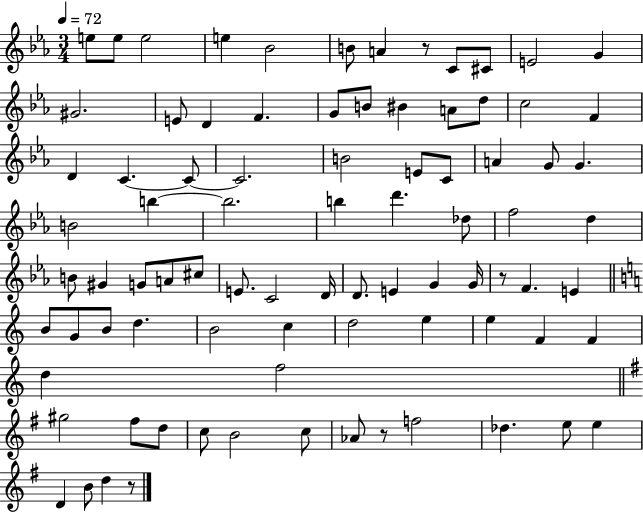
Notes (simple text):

E5/e E5/e E5/h E5/q Bb4/h B4/e A4/q R/e C4/e C#4/e E4/h G4/q G#4/h. E4/e D4/q F4/q. G4/e B4/e B#4/q A4/e D5/e C5/h F4/q D4/q C4/q. C4/e C4/h. B4/h E4/e C4/e A4/q G4/e G4/q. B4/h B5/q B5/h. B5/q D6/q. Db5/e F5/h D5/q B4/e G#4/q G4/e A4/e C#5/e E4/e. C4/h D4/s D4/e. E4/q G4/q G4/s R/e F4/q. E4/q B4/e G4/e B4/e D5/q. B4/h C5/q D5/h E5/q E5/q F4/q F4/q D5/q F5/h G#5/h F#5/e D5/e C5/e B4/h C5/e Ab4/e R/e F5/h Db5/q. E5/e E5/q D4/q B4/e D5/q R/e